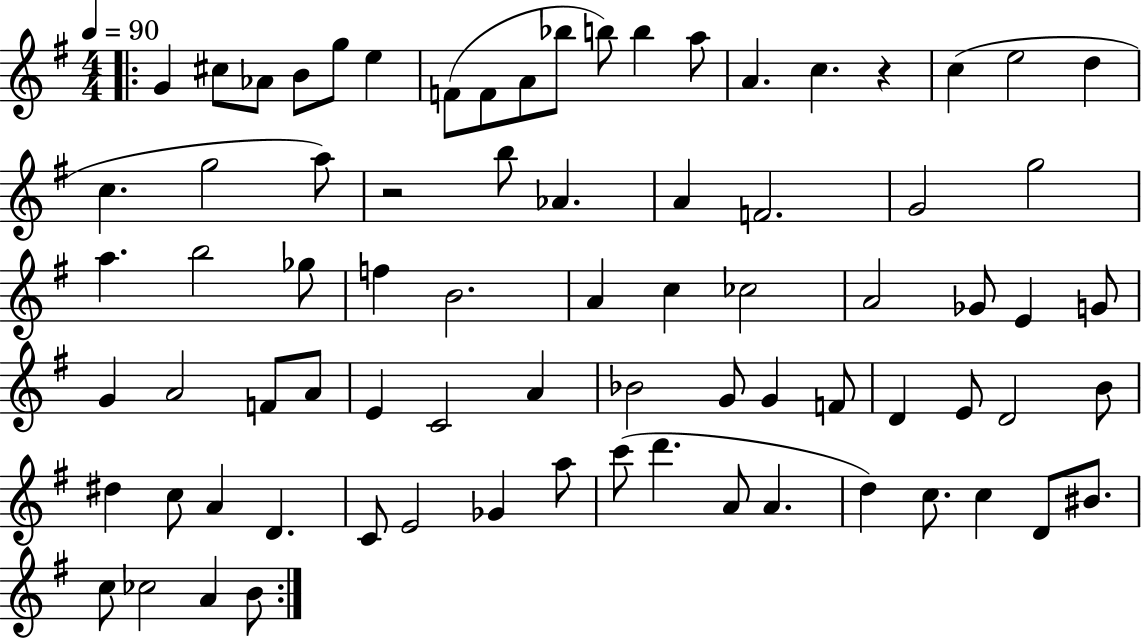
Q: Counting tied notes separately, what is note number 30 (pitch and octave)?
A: Gb5